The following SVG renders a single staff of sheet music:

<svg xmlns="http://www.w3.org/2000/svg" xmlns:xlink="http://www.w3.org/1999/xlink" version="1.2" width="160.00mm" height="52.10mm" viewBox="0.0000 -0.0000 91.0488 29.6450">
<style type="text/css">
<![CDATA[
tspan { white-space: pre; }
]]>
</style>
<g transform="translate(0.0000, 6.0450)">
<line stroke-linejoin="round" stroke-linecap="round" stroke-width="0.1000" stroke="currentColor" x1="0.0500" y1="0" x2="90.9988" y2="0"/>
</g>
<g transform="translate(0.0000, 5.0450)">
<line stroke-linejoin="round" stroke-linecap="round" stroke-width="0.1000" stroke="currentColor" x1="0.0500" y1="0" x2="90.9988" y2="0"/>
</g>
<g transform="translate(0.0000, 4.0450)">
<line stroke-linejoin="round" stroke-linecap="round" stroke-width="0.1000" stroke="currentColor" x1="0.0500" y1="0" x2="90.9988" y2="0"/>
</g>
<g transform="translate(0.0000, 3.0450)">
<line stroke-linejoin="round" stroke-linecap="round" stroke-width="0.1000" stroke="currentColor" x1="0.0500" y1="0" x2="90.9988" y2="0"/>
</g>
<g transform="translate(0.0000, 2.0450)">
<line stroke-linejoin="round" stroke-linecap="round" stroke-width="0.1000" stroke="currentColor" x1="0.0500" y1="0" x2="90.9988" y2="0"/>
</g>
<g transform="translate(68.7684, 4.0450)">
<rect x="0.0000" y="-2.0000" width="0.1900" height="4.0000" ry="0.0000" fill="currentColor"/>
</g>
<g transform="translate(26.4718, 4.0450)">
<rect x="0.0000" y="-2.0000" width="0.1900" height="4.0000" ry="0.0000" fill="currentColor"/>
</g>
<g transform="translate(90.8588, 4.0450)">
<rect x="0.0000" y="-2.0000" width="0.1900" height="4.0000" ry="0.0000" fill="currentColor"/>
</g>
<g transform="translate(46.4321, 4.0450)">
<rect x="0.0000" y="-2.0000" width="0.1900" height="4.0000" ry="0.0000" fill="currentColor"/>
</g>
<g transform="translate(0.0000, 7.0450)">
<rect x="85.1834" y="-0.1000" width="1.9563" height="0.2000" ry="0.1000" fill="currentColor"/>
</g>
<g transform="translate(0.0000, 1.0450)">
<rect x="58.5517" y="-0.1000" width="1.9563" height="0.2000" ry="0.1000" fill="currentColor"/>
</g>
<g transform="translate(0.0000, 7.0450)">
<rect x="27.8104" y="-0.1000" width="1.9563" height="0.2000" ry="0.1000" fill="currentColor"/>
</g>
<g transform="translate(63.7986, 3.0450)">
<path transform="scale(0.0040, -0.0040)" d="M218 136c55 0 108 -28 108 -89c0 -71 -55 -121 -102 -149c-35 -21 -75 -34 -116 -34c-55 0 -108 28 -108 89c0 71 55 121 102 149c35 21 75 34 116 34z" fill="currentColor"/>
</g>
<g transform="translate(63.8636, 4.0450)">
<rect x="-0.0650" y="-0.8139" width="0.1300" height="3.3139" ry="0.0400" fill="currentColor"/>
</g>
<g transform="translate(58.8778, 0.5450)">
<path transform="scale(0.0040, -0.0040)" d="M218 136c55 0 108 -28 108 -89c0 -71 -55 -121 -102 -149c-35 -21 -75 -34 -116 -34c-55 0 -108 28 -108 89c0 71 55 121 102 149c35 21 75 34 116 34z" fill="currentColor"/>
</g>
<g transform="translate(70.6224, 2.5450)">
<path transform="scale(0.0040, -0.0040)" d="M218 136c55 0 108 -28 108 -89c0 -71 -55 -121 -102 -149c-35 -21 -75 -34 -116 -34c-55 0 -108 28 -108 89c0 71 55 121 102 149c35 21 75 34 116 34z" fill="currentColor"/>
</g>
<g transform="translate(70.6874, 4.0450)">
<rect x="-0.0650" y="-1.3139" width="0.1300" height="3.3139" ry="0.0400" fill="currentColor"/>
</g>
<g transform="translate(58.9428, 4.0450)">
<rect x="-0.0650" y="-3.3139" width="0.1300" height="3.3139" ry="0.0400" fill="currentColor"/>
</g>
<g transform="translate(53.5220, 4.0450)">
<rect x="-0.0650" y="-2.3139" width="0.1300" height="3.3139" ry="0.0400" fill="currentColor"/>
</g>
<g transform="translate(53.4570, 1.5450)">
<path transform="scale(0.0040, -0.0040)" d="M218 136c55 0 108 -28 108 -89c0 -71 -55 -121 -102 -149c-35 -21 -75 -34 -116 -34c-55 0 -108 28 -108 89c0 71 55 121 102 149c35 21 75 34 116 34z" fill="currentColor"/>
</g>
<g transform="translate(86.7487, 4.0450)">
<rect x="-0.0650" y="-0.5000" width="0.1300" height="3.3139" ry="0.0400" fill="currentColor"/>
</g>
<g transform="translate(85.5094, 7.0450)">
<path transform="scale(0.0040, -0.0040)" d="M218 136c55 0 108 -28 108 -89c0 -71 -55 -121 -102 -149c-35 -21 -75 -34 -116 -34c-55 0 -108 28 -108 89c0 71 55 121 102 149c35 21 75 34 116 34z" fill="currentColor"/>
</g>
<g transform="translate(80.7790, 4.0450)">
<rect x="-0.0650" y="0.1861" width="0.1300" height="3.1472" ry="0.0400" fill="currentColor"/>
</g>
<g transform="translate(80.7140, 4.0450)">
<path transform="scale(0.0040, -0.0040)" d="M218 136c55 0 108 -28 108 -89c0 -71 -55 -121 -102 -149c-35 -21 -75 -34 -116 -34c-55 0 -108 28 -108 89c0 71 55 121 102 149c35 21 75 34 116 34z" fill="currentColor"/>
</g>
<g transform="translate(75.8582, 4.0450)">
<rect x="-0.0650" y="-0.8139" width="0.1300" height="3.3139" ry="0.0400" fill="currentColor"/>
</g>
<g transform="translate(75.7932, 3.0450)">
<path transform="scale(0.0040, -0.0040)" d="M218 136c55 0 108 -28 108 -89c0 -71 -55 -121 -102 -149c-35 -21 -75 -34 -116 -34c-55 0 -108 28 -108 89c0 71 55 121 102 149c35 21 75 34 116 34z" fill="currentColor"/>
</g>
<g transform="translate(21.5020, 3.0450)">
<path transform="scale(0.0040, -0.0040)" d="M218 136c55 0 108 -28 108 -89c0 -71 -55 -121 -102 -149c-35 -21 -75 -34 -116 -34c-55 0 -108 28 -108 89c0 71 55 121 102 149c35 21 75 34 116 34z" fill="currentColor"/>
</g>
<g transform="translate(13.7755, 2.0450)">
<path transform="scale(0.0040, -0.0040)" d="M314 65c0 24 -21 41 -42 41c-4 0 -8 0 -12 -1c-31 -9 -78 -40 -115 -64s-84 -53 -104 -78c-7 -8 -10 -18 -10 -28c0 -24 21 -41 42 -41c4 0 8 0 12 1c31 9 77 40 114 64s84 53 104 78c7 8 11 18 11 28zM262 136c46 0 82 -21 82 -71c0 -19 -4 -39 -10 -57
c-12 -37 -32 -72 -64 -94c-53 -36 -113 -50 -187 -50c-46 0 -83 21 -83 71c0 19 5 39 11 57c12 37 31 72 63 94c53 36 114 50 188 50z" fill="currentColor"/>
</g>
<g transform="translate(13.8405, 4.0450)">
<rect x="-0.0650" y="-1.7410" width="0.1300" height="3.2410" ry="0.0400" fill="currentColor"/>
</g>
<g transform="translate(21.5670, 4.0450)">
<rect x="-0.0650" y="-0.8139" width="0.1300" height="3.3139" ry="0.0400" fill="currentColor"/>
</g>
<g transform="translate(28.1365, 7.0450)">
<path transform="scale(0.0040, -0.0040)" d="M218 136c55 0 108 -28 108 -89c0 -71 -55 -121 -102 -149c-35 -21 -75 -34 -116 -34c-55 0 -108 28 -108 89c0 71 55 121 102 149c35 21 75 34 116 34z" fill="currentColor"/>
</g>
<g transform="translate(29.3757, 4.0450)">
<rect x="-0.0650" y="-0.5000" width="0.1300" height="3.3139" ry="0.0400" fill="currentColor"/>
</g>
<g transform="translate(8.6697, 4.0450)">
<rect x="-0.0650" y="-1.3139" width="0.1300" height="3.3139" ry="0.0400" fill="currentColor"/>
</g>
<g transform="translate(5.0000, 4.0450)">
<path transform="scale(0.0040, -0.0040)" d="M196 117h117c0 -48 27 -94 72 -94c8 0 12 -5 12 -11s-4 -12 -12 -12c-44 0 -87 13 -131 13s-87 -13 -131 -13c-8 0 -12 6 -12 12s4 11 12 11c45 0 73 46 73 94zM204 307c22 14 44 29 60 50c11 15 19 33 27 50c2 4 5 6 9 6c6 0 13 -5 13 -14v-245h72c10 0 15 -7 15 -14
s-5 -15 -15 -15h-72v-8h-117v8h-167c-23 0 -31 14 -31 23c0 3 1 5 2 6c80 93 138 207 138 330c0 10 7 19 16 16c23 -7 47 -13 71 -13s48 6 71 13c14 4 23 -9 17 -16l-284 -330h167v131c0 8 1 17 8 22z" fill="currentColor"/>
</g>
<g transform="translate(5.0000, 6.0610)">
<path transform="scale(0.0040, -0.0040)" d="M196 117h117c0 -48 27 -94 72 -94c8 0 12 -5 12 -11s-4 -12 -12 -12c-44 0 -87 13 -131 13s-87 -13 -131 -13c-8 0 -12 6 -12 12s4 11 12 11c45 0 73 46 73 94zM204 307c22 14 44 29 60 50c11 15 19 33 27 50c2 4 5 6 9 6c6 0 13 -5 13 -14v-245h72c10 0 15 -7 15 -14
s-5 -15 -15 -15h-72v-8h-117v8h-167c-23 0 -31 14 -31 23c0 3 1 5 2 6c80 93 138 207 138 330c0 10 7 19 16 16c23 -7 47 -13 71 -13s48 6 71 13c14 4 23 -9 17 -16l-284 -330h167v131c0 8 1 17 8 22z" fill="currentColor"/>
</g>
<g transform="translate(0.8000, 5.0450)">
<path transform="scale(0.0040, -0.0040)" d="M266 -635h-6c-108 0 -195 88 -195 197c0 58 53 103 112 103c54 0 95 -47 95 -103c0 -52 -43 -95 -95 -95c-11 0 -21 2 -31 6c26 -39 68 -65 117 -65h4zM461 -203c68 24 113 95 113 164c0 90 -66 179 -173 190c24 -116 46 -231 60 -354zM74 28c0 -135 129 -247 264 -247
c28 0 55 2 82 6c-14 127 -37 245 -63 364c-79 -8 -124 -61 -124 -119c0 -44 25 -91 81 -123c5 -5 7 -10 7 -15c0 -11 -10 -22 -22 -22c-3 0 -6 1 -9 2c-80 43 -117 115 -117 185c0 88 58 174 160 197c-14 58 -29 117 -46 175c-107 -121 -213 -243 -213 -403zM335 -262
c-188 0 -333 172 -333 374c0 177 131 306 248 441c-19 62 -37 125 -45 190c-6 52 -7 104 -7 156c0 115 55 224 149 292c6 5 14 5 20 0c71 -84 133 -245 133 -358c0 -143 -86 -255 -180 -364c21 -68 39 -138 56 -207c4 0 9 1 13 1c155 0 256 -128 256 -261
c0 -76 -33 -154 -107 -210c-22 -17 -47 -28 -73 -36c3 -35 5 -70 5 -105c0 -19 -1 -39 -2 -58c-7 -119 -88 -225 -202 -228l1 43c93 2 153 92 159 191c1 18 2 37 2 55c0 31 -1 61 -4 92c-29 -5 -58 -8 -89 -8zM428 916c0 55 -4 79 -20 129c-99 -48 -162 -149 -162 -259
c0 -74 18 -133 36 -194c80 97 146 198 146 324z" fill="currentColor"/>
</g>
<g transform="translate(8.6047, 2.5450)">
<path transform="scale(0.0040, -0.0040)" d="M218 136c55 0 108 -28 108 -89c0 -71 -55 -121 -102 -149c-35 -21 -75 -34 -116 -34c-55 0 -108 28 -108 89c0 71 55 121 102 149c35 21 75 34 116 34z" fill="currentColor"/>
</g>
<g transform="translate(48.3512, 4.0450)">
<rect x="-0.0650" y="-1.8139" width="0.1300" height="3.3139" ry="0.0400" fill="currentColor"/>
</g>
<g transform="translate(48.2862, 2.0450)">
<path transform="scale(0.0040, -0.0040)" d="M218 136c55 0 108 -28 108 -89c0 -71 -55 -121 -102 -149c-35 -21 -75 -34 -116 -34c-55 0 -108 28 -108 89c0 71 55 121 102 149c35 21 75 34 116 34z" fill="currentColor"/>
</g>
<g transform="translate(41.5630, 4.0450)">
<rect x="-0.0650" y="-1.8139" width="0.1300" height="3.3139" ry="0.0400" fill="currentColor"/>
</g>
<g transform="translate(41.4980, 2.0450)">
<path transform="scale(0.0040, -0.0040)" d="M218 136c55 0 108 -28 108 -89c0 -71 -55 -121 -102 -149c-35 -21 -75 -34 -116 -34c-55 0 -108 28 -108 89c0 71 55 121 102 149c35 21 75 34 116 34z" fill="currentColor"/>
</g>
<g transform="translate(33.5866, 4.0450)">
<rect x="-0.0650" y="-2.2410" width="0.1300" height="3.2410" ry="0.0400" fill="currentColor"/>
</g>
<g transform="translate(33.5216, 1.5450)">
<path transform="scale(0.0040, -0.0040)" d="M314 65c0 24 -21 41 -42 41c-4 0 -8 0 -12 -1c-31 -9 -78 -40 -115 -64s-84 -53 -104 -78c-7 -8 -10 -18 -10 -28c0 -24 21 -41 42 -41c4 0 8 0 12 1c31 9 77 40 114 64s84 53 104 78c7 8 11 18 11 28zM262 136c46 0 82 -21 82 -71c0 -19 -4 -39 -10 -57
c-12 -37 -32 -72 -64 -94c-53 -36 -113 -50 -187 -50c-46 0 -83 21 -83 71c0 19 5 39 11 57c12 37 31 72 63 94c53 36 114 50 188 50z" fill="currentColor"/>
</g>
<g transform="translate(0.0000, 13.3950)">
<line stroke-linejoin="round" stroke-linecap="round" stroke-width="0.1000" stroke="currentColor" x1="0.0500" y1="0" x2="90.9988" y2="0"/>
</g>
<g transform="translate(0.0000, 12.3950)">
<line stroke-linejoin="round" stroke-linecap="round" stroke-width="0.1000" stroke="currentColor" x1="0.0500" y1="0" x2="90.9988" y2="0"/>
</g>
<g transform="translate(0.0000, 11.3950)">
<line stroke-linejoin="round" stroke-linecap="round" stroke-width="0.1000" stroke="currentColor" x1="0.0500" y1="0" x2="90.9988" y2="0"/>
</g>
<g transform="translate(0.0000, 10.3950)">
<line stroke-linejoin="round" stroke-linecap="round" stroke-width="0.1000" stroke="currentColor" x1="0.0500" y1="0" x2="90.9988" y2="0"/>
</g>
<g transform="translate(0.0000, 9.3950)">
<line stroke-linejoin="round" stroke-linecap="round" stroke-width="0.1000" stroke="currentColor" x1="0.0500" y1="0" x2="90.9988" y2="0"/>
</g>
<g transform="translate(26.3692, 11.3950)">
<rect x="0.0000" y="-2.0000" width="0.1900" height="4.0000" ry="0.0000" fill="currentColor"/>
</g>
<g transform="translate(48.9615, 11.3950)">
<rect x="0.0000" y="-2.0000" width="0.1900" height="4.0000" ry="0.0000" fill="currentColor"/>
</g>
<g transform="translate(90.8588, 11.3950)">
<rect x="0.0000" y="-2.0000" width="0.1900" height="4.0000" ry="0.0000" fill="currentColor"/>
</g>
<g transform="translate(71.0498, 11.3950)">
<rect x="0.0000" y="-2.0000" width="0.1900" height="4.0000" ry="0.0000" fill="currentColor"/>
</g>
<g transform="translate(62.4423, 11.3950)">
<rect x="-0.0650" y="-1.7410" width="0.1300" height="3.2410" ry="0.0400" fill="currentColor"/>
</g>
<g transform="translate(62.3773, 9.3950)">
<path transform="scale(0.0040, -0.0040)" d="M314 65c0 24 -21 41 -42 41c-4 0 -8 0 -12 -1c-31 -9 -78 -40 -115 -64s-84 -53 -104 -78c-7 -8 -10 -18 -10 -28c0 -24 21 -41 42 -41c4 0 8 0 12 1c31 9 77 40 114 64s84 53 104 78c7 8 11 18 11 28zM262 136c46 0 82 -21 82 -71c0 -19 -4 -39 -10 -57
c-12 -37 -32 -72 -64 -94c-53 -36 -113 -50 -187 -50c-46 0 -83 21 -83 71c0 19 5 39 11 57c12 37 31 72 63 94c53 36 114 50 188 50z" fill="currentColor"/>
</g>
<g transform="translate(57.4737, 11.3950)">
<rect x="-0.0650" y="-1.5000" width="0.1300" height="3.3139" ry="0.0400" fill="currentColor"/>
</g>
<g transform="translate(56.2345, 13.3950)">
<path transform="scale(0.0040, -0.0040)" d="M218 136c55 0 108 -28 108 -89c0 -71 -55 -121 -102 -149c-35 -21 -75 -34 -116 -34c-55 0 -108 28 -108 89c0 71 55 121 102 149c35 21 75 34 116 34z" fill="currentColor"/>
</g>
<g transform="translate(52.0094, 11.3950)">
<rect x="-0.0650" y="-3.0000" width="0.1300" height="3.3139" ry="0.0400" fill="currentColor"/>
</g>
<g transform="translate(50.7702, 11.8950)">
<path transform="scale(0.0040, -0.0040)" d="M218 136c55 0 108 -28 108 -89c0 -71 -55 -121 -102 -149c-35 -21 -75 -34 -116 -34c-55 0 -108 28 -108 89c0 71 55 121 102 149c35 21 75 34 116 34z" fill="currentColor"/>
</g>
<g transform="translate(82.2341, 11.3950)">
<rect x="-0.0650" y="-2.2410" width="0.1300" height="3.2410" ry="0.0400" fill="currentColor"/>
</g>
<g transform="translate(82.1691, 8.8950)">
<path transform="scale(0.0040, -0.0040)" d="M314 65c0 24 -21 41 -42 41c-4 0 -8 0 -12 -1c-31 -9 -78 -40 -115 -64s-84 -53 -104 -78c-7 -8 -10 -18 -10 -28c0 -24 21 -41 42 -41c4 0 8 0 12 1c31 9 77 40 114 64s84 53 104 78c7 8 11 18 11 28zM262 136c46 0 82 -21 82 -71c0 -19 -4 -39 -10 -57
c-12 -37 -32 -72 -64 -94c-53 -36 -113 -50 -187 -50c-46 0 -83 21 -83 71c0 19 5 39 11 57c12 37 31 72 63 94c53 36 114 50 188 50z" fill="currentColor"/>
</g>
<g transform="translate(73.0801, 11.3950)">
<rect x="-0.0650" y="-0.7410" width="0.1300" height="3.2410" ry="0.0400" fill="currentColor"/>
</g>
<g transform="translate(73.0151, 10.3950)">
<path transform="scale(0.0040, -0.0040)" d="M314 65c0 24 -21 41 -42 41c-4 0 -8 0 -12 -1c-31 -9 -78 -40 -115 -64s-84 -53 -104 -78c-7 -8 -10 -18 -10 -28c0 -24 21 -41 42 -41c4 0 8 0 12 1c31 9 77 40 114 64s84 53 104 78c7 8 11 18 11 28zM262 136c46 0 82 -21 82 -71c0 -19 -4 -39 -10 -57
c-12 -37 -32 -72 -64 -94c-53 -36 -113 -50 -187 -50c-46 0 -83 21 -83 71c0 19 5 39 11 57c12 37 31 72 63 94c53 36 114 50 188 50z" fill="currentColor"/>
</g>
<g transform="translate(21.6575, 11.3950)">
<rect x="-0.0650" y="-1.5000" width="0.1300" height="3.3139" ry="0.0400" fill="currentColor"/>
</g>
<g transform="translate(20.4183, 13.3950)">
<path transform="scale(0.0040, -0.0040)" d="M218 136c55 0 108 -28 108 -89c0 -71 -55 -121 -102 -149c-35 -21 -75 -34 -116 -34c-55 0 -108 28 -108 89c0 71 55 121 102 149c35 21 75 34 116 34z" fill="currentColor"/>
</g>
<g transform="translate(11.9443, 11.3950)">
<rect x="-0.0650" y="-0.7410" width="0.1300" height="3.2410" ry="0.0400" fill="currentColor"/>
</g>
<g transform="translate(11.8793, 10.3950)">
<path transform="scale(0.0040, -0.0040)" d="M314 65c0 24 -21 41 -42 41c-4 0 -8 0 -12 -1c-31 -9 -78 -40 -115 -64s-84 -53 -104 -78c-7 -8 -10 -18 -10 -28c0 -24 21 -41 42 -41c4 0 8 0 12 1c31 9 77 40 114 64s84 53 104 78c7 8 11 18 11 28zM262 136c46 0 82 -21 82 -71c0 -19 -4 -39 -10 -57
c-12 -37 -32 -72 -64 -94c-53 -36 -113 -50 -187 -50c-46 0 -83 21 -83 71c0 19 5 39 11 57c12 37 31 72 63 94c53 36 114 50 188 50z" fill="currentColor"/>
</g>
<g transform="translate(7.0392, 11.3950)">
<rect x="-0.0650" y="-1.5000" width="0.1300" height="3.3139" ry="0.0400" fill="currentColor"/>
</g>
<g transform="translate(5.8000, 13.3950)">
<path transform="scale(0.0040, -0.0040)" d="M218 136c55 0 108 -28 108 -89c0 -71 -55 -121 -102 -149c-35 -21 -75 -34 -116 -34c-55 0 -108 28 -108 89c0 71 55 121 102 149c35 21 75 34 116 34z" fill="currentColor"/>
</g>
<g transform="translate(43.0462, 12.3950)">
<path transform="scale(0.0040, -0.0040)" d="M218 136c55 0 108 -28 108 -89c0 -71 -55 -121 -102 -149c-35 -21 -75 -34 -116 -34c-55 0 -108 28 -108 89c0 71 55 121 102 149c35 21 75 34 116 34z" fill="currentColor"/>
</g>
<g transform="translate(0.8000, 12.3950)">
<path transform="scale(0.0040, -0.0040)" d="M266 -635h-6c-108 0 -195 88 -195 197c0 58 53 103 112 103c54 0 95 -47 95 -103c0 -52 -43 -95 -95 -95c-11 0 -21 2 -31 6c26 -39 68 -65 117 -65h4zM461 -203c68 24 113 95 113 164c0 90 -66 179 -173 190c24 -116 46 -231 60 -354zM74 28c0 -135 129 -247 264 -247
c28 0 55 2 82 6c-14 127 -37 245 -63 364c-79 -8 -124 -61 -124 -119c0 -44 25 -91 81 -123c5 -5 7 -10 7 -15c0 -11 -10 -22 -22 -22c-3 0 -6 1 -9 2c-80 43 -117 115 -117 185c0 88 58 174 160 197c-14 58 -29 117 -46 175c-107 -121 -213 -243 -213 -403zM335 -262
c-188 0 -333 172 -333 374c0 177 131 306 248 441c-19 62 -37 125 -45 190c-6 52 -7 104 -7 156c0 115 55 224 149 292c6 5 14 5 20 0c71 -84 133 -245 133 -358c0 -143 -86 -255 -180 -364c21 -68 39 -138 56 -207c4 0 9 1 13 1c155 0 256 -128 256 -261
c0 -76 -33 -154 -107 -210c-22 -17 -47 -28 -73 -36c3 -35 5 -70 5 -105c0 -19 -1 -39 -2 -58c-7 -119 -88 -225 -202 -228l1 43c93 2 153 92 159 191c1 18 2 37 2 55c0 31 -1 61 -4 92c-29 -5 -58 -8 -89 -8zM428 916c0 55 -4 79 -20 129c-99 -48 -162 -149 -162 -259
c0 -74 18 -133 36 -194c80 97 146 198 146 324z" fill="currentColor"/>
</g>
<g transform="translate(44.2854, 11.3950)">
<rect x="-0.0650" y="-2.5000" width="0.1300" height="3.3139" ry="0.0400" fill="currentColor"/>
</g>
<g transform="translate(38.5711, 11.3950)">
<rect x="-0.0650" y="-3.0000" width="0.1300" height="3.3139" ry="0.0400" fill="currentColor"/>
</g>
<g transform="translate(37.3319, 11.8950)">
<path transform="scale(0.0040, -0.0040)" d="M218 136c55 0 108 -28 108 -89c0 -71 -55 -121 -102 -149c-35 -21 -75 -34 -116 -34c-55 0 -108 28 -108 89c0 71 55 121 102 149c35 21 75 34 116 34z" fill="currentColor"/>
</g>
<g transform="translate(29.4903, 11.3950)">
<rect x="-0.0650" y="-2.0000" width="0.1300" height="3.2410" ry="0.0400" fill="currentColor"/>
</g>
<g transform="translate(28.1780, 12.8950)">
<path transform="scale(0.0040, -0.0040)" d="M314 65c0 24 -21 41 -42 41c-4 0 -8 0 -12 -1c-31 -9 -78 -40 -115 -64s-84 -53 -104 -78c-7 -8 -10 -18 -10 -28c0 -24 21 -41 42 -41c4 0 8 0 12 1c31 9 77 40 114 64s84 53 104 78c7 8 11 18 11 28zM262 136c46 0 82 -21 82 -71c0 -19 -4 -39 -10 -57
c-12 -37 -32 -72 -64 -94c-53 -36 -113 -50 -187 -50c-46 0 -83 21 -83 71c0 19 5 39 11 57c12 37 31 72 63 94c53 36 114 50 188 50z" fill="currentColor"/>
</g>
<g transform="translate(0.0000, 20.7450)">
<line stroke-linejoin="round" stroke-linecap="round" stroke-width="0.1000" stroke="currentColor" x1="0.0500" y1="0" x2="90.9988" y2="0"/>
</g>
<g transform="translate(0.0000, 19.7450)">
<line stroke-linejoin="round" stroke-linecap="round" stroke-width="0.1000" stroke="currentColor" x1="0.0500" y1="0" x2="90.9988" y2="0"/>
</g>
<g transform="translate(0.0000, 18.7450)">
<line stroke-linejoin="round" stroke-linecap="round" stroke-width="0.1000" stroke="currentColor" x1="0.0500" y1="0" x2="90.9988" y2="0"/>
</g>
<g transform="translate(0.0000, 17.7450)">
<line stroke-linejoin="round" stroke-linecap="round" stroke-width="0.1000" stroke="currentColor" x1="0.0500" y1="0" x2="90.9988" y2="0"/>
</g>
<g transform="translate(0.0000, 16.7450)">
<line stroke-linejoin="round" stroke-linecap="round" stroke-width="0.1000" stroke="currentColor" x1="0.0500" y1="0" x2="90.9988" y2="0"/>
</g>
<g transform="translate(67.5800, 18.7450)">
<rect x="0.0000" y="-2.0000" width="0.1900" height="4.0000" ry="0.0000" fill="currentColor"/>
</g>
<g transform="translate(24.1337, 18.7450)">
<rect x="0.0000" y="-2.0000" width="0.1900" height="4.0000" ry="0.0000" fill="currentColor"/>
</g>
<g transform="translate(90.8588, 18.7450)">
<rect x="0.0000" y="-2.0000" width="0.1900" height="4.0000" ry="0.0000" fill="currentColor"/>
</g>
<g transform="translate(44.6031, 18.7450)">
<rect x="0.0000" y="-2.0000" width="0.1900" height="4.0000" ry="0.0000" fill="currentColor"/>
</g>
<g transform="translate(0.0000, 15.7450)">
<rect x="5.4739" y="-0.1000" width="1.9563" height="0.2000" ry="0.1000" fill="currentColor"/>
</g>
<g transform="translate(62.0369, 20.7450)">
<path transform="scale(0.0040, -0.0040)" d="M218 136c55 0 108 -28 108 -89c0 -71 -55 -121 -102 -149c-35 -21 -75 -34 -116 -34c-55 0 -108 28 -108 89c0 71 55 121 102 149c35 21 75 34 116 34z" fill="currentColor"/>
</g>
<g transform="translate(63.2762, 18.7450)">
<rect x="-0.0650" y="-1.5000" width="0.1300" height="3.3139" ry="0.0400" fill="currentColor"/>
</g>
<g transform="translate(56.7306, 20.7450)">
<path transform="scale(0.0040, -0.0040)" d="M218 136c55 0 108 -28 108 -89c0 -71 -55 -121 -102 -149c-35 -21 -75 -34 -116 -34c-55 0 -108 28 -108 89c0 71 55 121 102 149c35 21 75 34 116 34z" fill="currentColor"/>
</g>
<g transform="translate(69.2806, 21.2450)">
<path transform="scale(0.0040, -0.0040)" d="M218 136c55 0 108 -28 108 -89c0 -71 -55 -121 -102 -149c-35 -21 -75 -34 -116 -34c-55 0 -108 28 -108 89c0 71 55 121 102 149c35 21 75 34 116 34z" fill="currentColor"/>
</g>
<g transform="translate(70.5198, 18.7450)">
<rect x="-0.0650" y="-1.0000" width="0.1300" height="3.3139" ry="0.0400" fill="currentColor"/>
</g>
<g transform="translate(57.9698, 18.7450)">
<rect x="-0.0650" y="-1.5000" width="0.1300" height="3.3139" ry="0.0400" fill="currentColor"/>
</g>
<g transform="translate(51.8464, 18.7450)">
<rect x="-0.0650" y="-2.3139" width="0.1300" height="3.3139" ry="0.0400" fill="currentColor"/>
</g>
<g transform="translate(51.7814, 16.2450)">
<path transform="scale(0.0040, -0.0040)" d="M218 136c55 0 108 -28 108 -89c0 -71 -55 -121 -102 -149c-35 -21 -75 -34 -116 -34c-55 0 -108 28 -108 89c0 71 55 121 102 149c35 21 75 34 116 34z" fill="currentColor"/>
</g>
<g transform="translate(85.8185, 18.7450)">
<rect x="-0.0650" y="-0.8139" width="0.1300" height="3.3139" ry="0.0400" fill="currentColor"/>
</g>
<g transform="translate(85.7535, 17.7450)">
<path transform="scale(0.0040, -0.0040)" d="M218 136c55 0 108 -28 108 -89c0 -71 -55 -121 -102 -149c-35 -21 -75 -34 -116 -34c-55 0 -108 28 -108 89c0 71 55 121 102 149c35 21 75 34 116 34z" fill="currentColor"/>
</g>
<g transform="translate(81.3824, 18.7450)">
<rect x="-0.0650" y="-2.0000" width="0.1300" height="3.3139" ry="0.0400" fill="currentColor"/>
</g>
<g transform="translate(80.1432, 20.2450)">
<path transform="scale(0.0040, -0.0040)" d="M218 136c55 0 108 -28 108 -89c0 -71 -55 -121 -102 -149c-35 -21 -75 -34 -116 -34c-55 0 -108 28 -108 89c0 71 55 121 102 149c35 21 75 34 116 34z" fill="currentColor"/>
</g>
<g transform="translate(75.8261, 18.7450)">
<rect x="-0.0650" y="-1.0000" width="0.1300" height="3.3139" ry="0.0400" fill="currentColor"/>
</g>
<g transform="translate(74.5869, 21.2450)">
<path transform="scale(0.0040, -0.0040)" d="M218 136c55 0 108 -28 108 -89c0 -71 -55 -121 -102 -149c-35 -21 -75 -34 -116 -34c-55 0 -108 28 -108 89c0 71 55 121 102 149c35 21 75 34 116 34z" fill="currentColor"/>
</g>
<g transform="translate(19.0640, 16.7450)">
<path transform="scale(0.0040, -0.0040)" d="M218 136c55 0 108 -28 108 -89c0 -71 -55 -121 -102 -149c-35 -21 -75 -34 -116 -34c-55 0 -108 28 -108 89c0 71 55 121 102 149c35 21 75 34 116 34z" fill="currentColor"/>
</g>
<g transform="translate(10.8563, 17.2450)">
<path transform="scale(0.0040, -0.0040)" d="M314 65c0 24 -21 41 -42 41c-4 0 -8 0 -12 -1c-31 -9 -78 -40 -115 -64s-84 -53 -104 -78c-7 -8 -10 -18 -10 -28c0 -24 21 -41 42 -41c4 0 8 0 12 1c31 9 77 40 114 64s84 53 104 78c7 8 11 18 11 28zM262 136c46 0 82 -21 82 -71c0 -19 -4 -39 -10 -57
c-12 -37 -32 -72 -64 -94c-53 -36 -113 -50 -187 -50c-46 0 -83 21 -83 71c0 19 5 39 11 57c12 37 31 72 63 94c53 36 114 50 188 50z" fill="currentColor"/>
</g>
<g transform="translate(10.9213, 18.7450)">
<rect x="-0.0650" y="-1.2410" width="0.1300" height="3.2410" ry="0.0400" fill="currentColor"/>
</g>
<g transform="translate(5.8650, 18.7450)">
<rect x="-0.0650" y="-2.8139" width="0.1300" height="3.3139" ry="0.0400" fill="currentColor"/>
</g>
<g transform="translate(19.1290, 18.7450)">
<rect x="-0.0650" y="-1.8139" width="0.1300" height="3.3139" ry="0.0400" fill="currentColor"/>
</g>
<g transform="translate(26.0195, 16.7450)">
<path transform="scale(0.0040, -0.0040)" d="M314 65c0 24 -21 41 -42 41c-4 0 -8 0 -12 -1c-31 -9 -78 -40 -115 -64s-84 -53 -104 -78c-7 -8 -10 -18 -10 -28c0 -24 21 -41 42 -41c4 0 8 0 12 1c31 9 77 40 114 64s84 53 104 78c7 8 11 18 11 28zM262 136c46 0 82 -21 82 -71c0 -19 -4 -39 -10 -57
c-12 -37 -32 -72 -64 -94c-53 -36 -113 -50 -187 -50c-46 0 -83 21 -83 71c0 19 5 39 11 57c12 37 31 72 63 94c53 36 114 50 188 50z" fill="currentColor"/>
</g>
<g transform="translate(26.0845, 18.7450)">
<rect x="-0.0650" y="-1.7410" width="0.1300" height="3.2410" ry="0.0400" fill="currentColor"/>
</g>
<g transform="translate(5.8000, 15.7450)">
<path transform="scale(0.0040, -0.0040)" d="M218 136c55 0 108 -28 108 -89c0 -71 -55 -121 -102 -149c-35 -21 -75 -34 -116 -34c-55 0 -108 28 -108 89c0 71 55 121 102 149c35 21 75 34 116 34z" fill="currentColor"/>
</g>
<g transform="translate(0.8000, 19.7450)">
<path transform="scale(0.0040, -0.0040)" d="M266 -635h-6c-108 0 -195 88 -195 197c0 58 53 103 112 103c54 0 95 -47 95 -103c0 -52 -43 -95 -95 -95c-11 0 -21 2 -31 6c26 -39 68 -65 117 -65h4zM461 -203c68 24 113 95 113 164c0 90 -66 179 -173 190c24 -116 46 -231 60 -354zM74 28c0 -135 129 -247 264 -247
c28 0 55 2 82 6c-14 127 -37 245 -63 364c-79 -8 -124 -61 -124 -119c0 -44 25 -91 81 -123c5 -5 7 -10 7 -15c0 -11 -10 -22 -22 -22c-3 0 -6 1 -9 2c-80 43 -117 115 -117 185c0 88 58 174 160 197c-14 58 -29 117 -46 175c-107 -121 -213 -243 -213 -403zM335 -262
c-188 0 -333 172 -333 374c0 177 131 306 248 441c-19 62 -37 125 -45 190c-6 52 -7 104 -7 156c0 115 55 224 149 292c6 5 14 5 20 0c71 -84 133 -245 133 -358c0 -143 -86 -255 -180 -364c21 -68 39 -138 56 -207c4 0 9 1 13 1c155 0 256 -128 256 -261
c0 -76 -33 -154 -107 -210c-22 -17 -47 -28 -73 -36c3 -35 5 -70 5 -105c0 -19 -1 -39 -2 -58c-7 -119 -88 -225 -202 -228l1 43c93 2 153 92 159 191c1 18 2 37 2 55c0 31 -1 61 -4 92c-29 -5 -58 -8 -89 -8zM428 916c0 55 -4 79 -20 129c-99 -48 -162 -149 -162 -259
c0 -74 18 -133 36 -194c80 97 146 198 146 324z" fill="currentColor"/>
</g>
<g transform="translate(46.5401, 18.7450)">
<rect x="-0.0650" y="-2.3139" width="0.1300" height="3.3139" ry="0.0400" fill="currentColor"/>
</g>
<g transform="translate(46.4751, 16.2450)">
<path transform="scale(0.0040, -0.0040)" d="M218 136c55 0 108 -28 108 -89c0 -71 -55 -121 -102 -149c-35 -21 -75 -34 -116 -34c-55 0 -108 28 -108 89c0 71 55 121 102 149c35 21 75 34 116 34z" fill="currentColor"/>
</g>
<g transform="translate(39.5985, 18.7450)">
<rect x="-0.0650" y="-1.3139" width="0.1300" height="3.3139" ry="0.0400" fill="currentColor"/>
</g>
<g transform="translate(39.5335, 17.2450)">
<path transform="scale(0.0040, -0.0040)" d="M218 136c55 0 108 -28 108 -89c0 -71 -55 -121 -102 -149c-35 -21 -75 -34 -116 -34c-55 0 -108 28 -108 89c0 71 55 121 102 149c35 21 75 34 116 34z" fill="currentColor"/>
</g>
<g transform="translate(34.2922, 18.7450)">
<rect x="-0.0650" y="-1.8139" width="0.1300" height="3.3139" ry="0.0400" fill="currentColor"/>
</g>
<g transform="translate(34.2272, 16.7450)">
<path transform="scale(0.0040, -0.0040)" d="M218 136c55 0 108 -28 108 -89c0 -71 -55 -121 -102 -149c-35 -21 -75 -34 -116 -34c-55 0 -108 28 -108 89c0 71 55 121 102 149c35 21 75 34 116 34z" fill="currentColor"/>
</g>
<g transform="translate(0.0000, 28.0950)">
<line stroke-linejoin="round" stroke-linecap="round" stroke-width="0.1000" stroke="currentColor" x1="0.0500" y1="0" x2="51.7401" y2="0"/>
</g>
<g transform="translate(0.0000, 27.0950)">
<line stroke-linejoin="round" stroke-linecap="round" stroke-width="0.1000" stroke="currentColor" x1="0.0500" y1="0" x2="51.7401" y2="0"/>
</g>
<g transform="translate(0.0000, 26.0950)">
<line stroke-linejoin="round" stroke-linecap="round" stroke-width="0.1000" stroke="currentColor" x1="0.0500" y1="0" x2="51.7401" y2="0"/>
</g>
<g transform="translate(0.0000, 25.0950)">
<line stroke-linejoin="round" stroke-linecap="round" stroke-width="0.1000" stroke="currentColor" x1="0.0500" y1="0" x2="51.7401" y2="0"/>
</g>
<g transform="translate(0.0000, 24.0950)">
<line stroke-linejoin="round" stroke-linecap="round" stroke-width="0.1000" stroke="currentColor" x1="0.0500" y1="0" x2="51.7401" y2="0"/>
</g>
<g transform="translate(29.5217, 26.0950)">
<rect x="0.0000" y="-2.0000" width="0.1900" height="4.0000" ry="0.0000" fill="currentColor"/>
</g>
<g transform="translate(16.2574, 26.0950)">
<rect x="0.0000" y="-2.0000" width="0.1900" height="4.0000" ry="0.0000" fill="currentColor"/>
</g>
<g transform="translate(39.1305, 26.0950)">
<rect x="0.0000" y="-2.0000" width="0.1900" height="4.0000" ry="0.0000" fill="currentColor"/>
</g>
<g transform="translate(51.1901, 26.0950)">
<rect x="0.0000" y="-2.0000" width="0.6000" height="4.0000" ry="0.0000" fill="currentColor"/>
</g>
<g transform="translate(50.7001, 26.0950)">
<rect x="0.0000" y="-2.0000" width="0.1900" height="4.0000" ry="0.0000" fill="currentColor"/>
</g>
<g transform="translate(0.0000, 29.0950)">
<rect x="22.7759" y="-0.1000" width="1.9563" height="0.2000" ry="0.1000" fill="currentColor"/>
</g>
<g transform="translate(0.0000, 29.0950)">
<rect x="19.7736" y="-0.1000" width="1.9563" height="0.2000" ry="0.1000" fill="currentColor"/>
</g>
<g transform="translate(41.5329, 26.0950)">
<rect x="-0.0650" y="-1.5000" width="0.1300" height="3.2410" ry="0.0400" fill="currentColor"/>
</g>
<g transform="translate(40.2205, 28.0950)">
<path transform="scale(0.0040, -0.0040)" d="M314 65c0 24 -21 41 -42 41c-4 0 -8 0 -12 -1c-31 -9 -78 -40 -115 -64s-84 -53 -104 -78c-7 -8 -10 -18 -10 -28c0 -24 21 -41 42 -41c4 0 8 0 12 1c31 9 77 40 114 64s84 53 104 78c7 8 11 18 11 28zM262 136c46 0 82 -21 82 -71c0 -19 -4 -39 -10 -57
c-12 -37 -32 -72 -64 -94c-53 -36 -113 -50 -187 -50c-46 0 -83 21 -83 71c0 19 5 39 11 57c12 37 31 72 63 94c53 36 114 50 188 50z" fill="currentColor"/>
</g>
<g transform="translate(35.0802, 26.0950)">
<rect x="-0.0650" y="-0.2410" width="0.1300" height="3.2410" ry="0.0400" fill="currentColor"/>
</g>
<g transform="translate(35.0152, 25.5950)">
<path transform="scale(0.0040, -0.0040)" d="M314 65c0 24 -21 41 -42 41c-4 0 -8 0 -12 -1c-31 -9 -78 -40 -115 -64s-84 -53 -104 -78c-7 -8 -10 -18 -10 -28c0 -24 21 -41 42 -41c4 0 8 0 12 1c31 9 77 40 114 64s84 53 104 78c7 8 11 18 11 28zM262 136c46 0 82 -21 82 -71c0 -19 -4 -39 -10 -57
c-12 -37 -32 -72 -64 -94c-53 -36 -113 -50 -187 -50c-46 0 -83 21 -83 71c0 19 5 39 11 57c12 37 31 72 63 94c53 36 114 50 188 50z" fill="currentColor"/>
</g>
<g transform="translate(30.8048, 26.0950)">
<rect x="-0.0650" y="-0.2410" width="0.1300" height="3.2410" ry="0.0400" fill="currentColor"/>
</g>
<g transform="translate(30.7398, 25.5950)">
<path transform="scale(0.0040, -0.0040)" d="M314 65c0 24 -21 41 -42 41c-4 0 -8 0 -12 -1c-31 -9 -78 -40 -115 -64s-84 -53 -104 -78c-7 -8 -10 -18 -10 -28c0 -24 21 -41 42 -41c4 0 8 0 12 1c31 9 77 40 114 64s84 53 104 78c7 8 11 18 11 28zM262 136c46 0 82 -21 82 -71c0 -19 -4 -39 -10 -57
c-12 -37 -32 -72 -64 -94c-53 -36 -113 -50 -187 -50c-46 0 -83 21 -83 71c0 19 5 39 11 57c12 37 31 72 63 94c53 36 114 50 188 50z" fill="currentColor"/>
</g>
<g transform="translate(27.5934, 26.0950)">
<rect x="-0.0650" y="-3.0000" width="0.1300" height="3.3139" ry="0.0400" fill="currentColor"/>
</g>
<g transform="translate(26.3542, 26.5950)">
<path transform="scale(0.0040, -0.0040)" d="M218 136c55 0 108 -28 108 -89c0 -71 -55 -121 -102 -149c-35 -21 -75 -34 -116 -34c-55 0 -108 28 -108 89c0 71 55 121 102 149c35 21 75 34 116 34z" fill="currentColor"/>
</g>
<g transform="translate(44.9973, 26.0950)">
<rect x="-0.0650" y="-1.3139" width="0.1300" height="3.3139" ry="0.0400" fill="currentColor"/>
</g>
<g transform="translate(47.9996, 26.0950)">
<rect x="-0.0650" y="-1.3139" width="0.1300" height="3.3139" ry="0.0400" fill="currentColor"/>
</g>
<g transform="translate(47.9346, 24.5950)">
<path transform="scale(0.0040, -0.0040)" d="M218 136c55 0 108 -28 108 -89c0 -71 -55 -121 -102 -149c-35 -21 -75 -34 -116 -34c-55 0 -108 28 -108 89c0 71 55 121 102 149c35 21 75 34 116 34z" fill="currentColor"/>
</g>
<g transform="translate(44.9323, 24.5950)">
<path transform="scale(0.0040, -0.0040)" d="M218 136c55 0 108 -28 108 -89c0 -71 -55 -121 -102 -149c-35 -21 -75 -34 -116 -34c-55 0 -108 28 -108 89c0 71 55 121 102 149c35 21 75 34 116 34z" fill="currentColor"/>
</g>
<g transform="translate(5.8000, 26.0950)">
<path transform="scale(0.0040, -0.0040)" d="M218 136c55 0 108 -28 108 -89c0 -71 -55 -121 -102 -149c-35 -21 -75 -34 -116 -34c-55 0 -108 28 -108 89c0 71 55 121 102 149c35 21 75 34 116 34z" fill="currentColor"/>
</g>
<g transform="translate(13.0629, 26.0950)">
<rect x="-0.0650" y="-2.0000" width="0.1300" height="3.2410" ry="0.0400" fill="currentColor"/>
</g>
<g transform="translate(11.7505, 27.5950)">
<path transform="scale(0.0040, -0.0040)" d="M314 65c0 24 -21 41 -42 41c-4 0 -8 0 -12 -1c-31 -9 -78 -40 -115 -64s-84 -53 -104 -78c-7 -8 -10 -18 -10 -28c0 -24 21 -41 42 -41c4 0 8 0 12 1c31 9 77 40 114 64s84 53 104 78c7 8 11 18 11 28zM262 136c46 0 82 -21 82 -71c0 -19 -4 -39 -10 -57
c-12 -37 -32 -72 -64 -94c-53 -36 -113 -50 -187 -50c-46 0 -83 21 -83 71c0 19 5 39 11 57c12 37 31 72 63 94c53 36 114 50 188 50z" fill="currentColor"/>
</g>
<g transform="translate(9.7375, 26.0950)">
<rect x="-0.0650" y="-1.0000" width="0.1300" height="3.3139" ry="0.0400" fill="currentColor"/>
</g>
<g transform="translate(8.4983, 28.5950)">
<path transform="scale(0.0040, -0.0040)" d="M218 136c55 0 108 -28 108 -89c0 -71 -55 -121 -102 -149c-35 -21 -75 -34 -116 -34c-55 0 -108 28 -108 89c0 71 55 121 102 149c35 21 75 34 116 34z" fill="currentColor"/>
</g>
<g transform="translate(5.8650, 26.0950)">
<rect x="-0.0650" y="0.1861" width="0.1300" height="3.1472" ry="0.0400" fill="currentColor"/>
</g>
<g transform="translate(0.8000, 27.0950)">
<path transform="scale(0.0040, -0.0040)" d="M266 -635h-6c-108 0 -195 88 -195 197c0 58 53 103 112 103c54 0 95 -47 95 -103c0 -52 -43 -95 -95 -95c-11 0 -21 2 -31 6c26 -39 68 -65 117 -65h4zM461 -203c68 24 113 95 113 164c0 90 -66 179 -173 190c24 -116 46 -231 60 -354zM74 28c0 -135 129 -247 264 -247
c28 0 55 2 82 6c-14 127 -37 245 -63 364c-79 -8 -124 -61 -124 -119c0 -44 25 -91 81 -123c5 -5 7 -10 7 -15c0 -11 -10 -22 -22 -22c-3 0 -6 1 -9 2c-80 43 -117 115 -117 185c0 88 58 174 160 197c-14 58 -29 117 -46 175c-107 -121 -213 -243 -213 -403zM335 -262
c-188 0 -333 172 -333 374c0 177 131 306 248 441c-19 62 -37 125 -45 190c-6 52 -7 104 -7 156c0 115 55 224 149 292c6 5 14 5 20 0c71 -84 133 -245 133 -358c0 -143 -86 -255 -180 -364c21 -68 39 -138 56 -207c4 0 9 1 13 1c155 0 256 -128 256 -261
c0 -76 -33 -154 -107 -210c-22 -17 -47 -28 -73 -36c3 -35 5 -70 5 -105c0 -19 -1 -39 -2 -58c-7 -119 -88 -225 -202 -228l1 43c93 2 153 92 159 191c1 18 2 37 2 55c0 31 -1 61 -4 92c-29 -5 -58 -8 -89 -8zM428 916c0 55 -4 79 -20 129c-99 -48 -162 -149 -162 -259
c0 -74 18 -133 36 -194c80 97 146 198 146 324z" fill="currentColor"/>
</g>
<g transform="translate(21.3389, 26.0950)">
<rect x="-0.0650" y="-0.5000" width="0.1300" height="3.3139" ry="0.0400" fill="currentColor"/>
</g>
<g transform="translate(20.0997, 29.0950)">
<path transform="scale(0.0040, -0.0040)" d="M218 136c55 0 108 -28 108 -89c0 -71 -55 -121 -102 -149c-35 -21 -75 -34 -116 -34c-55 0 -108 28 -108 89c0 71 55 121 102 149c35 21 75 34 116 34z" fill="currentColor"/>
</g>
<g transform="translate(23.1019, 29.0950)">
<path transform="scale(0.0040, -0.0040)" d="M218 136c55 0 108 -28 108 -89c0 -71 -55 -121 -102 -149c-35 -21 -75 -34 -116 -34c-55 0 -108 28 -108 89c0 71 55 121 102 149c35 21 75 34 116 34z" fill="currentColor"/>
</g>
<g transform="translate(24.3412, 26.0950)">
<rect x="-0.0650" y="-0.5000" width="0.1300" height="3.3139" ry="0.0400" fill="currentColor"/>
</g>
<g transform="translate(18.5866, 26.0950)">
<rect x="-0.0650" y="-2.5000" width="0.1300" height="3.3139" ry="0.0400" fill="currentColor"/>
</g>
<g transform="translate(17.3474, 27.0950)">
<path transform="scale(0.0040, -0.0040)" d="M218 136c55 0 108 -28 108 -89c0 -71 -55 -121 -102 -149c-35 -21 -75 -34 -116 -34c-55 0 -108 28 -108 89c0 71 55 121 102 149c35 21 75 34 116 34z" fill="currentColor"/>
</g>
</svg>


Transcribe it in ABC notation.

X:1
T:
M:4/4
L:1/8
K:C
e2 f4 d2 | C2 g4 f2 | f2 g2 b2 d2 | e2 d2 B2 C2 |
E2 d4 E2 | F4 A2 G2 | A2 E2 f4 | d4 g4 |
a2 e4 f2 | f4 f2 e2 | g2 g2 E2 E2 | D2 D2 F2 d2 |
B2 D2 F4 | G2 C2 C2 A2 | c4 c4 | E4 e2 e2 |]